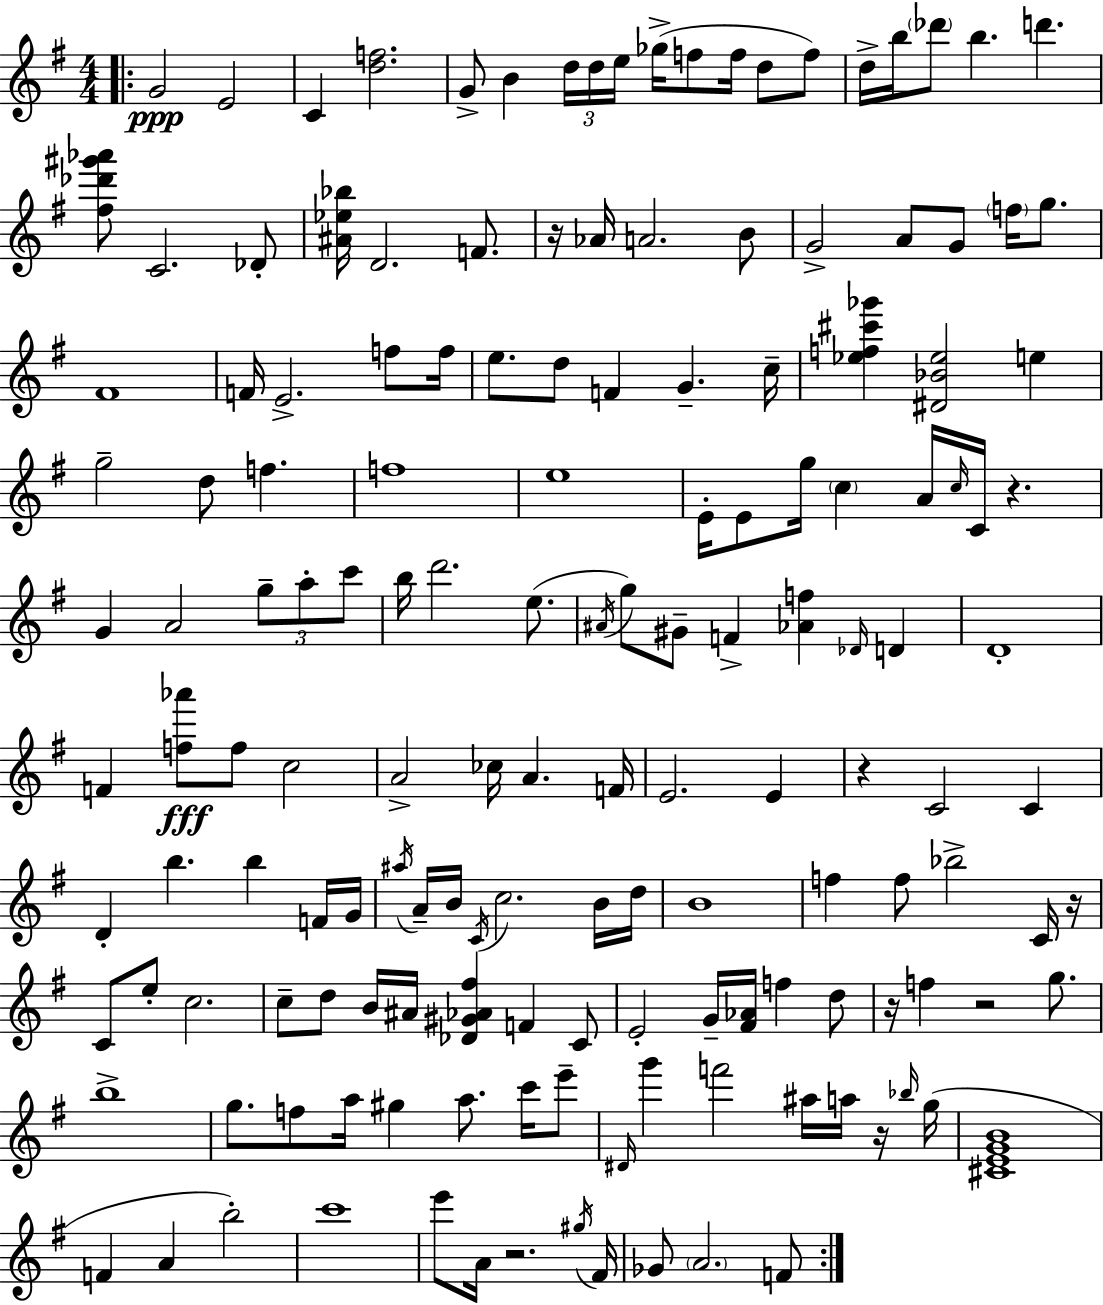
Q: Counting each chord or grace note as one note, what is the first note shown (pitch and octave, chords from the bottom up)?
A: G4